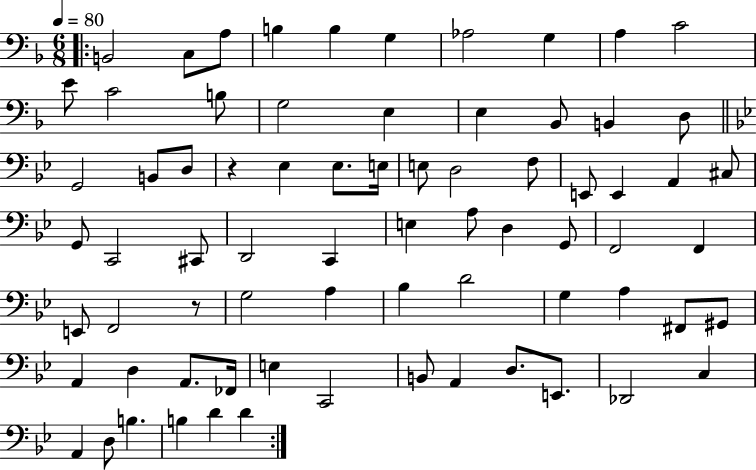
X:1
T:
M:6/8
L:1/8
Q:1/4=80
K:F clef=bass
|: =B,,4 C, A, | =B,2 =B,2 G,2 | _A,4 G,2 | A,2 C4 |
E C4 =B, | G,4 E,2 | E,2 B,, =B,,2 D, ||
K:Bb clef=bass
G,,4 =B,, D, | z2 E,2 E,3/2 =E,/2 | =E, D,4 F, | =E,, =E,,2 A,,2 ^C, |
G,, C,,4 ^C,, | D,,4 C,,2 | =E,2 A, D,2 G,, | F,,4 F,,2 |
=E,, F,,4 z | G,4 A,2 | B,2 D4 | G,2 A,2 ^F,, ^G,, |
A,,2 D,2 A,,3/2 _F,,/2 | =E,2 C,,4 | =B,, A,,2 D,3/2 =E,,3/2 | _D,,4 C,2 |
A,,2 D, =B,3 | =B,2 D2 D2 :|